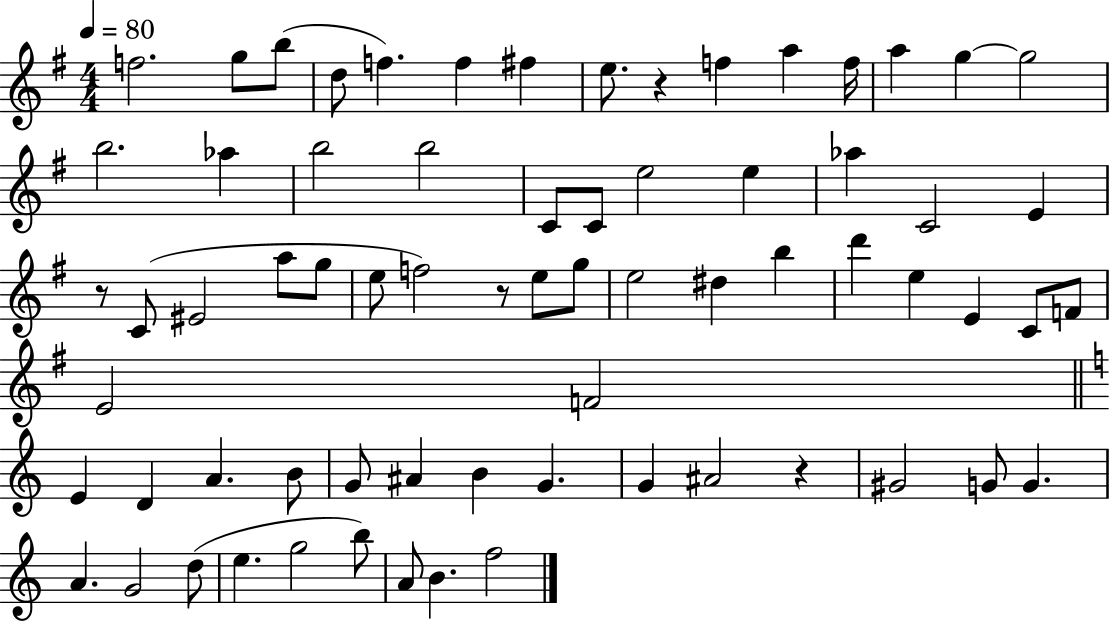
F5/h. G5/e B5/e D5/e F5/q. F5/q F#5/q E5/e. R/q F5/q A5/q F5/s A5/q G5/q G5/h B5/h. Ab5/q B5/h B5/h C4/e C4/e E5/h E5/q Ab5/q C4/h E4/q R/e C4/e E#4/h A5/e G5/e E5/e F5/h R/e E5/e G5/e E5/h D#5/q B5/q D6/q E5/q E4/q C4/e F4/e E4/h F4/h E4/q D4/q A4/q. B4/e G4/e A#4/q B4/q G4/q. G4/q A#4/h R/q G#4/h G4/e G4/q. A4/q. G4/h D5/e E5/q. G5/h B5/e A4/e B4/q. F5/h